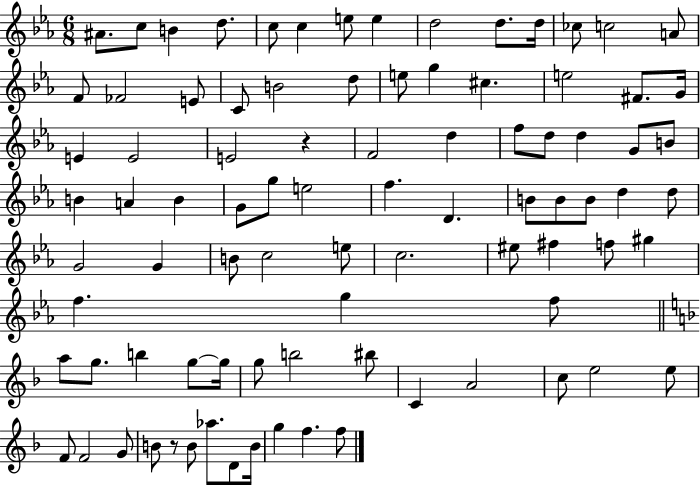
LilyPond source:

{
  \clef treble
  \numericTimeSignature
  \time 6/8
  \key ees \major
  ais'8. c''8 b'4 d''8. | c''8 c''4 e''8 e''4 | d''2 d''8. d''16 | ces''8 c''2 a'8 | \break f'8 fes'2 e'8 | c'8 b'2 d''8 | e''8 g''4 cis''4. | e''2 fis'8. g'16 | \break e'4 e'2 | e'2 r4 | f'2 d''4 | f''8 d''8 d''4 g'8 b'8 | \break b'4 a'4 b'4 | g'8 g''8 e''2 | f''4. d'4. | b'8 b'8 b'8 d''4 d''8 | \break g'2 g'4 | b'8 c''2 e''8 | c''2. | eis''8 fis''4 f''8 gis''4 | \break f''4. g''4 f''8 | \bar "||" \break \key f \major a''8 g''8. b''4 g''8~ g''16 | g''8 b''2 bis''8 | c'4 a'2 | c''8 e''2 e''8 | \break f'8 f'2 g'8 | b'8 r8 b'8 aes''8. d'8 b'16 | g''4 f''4. f''8 | \bar "|."
}